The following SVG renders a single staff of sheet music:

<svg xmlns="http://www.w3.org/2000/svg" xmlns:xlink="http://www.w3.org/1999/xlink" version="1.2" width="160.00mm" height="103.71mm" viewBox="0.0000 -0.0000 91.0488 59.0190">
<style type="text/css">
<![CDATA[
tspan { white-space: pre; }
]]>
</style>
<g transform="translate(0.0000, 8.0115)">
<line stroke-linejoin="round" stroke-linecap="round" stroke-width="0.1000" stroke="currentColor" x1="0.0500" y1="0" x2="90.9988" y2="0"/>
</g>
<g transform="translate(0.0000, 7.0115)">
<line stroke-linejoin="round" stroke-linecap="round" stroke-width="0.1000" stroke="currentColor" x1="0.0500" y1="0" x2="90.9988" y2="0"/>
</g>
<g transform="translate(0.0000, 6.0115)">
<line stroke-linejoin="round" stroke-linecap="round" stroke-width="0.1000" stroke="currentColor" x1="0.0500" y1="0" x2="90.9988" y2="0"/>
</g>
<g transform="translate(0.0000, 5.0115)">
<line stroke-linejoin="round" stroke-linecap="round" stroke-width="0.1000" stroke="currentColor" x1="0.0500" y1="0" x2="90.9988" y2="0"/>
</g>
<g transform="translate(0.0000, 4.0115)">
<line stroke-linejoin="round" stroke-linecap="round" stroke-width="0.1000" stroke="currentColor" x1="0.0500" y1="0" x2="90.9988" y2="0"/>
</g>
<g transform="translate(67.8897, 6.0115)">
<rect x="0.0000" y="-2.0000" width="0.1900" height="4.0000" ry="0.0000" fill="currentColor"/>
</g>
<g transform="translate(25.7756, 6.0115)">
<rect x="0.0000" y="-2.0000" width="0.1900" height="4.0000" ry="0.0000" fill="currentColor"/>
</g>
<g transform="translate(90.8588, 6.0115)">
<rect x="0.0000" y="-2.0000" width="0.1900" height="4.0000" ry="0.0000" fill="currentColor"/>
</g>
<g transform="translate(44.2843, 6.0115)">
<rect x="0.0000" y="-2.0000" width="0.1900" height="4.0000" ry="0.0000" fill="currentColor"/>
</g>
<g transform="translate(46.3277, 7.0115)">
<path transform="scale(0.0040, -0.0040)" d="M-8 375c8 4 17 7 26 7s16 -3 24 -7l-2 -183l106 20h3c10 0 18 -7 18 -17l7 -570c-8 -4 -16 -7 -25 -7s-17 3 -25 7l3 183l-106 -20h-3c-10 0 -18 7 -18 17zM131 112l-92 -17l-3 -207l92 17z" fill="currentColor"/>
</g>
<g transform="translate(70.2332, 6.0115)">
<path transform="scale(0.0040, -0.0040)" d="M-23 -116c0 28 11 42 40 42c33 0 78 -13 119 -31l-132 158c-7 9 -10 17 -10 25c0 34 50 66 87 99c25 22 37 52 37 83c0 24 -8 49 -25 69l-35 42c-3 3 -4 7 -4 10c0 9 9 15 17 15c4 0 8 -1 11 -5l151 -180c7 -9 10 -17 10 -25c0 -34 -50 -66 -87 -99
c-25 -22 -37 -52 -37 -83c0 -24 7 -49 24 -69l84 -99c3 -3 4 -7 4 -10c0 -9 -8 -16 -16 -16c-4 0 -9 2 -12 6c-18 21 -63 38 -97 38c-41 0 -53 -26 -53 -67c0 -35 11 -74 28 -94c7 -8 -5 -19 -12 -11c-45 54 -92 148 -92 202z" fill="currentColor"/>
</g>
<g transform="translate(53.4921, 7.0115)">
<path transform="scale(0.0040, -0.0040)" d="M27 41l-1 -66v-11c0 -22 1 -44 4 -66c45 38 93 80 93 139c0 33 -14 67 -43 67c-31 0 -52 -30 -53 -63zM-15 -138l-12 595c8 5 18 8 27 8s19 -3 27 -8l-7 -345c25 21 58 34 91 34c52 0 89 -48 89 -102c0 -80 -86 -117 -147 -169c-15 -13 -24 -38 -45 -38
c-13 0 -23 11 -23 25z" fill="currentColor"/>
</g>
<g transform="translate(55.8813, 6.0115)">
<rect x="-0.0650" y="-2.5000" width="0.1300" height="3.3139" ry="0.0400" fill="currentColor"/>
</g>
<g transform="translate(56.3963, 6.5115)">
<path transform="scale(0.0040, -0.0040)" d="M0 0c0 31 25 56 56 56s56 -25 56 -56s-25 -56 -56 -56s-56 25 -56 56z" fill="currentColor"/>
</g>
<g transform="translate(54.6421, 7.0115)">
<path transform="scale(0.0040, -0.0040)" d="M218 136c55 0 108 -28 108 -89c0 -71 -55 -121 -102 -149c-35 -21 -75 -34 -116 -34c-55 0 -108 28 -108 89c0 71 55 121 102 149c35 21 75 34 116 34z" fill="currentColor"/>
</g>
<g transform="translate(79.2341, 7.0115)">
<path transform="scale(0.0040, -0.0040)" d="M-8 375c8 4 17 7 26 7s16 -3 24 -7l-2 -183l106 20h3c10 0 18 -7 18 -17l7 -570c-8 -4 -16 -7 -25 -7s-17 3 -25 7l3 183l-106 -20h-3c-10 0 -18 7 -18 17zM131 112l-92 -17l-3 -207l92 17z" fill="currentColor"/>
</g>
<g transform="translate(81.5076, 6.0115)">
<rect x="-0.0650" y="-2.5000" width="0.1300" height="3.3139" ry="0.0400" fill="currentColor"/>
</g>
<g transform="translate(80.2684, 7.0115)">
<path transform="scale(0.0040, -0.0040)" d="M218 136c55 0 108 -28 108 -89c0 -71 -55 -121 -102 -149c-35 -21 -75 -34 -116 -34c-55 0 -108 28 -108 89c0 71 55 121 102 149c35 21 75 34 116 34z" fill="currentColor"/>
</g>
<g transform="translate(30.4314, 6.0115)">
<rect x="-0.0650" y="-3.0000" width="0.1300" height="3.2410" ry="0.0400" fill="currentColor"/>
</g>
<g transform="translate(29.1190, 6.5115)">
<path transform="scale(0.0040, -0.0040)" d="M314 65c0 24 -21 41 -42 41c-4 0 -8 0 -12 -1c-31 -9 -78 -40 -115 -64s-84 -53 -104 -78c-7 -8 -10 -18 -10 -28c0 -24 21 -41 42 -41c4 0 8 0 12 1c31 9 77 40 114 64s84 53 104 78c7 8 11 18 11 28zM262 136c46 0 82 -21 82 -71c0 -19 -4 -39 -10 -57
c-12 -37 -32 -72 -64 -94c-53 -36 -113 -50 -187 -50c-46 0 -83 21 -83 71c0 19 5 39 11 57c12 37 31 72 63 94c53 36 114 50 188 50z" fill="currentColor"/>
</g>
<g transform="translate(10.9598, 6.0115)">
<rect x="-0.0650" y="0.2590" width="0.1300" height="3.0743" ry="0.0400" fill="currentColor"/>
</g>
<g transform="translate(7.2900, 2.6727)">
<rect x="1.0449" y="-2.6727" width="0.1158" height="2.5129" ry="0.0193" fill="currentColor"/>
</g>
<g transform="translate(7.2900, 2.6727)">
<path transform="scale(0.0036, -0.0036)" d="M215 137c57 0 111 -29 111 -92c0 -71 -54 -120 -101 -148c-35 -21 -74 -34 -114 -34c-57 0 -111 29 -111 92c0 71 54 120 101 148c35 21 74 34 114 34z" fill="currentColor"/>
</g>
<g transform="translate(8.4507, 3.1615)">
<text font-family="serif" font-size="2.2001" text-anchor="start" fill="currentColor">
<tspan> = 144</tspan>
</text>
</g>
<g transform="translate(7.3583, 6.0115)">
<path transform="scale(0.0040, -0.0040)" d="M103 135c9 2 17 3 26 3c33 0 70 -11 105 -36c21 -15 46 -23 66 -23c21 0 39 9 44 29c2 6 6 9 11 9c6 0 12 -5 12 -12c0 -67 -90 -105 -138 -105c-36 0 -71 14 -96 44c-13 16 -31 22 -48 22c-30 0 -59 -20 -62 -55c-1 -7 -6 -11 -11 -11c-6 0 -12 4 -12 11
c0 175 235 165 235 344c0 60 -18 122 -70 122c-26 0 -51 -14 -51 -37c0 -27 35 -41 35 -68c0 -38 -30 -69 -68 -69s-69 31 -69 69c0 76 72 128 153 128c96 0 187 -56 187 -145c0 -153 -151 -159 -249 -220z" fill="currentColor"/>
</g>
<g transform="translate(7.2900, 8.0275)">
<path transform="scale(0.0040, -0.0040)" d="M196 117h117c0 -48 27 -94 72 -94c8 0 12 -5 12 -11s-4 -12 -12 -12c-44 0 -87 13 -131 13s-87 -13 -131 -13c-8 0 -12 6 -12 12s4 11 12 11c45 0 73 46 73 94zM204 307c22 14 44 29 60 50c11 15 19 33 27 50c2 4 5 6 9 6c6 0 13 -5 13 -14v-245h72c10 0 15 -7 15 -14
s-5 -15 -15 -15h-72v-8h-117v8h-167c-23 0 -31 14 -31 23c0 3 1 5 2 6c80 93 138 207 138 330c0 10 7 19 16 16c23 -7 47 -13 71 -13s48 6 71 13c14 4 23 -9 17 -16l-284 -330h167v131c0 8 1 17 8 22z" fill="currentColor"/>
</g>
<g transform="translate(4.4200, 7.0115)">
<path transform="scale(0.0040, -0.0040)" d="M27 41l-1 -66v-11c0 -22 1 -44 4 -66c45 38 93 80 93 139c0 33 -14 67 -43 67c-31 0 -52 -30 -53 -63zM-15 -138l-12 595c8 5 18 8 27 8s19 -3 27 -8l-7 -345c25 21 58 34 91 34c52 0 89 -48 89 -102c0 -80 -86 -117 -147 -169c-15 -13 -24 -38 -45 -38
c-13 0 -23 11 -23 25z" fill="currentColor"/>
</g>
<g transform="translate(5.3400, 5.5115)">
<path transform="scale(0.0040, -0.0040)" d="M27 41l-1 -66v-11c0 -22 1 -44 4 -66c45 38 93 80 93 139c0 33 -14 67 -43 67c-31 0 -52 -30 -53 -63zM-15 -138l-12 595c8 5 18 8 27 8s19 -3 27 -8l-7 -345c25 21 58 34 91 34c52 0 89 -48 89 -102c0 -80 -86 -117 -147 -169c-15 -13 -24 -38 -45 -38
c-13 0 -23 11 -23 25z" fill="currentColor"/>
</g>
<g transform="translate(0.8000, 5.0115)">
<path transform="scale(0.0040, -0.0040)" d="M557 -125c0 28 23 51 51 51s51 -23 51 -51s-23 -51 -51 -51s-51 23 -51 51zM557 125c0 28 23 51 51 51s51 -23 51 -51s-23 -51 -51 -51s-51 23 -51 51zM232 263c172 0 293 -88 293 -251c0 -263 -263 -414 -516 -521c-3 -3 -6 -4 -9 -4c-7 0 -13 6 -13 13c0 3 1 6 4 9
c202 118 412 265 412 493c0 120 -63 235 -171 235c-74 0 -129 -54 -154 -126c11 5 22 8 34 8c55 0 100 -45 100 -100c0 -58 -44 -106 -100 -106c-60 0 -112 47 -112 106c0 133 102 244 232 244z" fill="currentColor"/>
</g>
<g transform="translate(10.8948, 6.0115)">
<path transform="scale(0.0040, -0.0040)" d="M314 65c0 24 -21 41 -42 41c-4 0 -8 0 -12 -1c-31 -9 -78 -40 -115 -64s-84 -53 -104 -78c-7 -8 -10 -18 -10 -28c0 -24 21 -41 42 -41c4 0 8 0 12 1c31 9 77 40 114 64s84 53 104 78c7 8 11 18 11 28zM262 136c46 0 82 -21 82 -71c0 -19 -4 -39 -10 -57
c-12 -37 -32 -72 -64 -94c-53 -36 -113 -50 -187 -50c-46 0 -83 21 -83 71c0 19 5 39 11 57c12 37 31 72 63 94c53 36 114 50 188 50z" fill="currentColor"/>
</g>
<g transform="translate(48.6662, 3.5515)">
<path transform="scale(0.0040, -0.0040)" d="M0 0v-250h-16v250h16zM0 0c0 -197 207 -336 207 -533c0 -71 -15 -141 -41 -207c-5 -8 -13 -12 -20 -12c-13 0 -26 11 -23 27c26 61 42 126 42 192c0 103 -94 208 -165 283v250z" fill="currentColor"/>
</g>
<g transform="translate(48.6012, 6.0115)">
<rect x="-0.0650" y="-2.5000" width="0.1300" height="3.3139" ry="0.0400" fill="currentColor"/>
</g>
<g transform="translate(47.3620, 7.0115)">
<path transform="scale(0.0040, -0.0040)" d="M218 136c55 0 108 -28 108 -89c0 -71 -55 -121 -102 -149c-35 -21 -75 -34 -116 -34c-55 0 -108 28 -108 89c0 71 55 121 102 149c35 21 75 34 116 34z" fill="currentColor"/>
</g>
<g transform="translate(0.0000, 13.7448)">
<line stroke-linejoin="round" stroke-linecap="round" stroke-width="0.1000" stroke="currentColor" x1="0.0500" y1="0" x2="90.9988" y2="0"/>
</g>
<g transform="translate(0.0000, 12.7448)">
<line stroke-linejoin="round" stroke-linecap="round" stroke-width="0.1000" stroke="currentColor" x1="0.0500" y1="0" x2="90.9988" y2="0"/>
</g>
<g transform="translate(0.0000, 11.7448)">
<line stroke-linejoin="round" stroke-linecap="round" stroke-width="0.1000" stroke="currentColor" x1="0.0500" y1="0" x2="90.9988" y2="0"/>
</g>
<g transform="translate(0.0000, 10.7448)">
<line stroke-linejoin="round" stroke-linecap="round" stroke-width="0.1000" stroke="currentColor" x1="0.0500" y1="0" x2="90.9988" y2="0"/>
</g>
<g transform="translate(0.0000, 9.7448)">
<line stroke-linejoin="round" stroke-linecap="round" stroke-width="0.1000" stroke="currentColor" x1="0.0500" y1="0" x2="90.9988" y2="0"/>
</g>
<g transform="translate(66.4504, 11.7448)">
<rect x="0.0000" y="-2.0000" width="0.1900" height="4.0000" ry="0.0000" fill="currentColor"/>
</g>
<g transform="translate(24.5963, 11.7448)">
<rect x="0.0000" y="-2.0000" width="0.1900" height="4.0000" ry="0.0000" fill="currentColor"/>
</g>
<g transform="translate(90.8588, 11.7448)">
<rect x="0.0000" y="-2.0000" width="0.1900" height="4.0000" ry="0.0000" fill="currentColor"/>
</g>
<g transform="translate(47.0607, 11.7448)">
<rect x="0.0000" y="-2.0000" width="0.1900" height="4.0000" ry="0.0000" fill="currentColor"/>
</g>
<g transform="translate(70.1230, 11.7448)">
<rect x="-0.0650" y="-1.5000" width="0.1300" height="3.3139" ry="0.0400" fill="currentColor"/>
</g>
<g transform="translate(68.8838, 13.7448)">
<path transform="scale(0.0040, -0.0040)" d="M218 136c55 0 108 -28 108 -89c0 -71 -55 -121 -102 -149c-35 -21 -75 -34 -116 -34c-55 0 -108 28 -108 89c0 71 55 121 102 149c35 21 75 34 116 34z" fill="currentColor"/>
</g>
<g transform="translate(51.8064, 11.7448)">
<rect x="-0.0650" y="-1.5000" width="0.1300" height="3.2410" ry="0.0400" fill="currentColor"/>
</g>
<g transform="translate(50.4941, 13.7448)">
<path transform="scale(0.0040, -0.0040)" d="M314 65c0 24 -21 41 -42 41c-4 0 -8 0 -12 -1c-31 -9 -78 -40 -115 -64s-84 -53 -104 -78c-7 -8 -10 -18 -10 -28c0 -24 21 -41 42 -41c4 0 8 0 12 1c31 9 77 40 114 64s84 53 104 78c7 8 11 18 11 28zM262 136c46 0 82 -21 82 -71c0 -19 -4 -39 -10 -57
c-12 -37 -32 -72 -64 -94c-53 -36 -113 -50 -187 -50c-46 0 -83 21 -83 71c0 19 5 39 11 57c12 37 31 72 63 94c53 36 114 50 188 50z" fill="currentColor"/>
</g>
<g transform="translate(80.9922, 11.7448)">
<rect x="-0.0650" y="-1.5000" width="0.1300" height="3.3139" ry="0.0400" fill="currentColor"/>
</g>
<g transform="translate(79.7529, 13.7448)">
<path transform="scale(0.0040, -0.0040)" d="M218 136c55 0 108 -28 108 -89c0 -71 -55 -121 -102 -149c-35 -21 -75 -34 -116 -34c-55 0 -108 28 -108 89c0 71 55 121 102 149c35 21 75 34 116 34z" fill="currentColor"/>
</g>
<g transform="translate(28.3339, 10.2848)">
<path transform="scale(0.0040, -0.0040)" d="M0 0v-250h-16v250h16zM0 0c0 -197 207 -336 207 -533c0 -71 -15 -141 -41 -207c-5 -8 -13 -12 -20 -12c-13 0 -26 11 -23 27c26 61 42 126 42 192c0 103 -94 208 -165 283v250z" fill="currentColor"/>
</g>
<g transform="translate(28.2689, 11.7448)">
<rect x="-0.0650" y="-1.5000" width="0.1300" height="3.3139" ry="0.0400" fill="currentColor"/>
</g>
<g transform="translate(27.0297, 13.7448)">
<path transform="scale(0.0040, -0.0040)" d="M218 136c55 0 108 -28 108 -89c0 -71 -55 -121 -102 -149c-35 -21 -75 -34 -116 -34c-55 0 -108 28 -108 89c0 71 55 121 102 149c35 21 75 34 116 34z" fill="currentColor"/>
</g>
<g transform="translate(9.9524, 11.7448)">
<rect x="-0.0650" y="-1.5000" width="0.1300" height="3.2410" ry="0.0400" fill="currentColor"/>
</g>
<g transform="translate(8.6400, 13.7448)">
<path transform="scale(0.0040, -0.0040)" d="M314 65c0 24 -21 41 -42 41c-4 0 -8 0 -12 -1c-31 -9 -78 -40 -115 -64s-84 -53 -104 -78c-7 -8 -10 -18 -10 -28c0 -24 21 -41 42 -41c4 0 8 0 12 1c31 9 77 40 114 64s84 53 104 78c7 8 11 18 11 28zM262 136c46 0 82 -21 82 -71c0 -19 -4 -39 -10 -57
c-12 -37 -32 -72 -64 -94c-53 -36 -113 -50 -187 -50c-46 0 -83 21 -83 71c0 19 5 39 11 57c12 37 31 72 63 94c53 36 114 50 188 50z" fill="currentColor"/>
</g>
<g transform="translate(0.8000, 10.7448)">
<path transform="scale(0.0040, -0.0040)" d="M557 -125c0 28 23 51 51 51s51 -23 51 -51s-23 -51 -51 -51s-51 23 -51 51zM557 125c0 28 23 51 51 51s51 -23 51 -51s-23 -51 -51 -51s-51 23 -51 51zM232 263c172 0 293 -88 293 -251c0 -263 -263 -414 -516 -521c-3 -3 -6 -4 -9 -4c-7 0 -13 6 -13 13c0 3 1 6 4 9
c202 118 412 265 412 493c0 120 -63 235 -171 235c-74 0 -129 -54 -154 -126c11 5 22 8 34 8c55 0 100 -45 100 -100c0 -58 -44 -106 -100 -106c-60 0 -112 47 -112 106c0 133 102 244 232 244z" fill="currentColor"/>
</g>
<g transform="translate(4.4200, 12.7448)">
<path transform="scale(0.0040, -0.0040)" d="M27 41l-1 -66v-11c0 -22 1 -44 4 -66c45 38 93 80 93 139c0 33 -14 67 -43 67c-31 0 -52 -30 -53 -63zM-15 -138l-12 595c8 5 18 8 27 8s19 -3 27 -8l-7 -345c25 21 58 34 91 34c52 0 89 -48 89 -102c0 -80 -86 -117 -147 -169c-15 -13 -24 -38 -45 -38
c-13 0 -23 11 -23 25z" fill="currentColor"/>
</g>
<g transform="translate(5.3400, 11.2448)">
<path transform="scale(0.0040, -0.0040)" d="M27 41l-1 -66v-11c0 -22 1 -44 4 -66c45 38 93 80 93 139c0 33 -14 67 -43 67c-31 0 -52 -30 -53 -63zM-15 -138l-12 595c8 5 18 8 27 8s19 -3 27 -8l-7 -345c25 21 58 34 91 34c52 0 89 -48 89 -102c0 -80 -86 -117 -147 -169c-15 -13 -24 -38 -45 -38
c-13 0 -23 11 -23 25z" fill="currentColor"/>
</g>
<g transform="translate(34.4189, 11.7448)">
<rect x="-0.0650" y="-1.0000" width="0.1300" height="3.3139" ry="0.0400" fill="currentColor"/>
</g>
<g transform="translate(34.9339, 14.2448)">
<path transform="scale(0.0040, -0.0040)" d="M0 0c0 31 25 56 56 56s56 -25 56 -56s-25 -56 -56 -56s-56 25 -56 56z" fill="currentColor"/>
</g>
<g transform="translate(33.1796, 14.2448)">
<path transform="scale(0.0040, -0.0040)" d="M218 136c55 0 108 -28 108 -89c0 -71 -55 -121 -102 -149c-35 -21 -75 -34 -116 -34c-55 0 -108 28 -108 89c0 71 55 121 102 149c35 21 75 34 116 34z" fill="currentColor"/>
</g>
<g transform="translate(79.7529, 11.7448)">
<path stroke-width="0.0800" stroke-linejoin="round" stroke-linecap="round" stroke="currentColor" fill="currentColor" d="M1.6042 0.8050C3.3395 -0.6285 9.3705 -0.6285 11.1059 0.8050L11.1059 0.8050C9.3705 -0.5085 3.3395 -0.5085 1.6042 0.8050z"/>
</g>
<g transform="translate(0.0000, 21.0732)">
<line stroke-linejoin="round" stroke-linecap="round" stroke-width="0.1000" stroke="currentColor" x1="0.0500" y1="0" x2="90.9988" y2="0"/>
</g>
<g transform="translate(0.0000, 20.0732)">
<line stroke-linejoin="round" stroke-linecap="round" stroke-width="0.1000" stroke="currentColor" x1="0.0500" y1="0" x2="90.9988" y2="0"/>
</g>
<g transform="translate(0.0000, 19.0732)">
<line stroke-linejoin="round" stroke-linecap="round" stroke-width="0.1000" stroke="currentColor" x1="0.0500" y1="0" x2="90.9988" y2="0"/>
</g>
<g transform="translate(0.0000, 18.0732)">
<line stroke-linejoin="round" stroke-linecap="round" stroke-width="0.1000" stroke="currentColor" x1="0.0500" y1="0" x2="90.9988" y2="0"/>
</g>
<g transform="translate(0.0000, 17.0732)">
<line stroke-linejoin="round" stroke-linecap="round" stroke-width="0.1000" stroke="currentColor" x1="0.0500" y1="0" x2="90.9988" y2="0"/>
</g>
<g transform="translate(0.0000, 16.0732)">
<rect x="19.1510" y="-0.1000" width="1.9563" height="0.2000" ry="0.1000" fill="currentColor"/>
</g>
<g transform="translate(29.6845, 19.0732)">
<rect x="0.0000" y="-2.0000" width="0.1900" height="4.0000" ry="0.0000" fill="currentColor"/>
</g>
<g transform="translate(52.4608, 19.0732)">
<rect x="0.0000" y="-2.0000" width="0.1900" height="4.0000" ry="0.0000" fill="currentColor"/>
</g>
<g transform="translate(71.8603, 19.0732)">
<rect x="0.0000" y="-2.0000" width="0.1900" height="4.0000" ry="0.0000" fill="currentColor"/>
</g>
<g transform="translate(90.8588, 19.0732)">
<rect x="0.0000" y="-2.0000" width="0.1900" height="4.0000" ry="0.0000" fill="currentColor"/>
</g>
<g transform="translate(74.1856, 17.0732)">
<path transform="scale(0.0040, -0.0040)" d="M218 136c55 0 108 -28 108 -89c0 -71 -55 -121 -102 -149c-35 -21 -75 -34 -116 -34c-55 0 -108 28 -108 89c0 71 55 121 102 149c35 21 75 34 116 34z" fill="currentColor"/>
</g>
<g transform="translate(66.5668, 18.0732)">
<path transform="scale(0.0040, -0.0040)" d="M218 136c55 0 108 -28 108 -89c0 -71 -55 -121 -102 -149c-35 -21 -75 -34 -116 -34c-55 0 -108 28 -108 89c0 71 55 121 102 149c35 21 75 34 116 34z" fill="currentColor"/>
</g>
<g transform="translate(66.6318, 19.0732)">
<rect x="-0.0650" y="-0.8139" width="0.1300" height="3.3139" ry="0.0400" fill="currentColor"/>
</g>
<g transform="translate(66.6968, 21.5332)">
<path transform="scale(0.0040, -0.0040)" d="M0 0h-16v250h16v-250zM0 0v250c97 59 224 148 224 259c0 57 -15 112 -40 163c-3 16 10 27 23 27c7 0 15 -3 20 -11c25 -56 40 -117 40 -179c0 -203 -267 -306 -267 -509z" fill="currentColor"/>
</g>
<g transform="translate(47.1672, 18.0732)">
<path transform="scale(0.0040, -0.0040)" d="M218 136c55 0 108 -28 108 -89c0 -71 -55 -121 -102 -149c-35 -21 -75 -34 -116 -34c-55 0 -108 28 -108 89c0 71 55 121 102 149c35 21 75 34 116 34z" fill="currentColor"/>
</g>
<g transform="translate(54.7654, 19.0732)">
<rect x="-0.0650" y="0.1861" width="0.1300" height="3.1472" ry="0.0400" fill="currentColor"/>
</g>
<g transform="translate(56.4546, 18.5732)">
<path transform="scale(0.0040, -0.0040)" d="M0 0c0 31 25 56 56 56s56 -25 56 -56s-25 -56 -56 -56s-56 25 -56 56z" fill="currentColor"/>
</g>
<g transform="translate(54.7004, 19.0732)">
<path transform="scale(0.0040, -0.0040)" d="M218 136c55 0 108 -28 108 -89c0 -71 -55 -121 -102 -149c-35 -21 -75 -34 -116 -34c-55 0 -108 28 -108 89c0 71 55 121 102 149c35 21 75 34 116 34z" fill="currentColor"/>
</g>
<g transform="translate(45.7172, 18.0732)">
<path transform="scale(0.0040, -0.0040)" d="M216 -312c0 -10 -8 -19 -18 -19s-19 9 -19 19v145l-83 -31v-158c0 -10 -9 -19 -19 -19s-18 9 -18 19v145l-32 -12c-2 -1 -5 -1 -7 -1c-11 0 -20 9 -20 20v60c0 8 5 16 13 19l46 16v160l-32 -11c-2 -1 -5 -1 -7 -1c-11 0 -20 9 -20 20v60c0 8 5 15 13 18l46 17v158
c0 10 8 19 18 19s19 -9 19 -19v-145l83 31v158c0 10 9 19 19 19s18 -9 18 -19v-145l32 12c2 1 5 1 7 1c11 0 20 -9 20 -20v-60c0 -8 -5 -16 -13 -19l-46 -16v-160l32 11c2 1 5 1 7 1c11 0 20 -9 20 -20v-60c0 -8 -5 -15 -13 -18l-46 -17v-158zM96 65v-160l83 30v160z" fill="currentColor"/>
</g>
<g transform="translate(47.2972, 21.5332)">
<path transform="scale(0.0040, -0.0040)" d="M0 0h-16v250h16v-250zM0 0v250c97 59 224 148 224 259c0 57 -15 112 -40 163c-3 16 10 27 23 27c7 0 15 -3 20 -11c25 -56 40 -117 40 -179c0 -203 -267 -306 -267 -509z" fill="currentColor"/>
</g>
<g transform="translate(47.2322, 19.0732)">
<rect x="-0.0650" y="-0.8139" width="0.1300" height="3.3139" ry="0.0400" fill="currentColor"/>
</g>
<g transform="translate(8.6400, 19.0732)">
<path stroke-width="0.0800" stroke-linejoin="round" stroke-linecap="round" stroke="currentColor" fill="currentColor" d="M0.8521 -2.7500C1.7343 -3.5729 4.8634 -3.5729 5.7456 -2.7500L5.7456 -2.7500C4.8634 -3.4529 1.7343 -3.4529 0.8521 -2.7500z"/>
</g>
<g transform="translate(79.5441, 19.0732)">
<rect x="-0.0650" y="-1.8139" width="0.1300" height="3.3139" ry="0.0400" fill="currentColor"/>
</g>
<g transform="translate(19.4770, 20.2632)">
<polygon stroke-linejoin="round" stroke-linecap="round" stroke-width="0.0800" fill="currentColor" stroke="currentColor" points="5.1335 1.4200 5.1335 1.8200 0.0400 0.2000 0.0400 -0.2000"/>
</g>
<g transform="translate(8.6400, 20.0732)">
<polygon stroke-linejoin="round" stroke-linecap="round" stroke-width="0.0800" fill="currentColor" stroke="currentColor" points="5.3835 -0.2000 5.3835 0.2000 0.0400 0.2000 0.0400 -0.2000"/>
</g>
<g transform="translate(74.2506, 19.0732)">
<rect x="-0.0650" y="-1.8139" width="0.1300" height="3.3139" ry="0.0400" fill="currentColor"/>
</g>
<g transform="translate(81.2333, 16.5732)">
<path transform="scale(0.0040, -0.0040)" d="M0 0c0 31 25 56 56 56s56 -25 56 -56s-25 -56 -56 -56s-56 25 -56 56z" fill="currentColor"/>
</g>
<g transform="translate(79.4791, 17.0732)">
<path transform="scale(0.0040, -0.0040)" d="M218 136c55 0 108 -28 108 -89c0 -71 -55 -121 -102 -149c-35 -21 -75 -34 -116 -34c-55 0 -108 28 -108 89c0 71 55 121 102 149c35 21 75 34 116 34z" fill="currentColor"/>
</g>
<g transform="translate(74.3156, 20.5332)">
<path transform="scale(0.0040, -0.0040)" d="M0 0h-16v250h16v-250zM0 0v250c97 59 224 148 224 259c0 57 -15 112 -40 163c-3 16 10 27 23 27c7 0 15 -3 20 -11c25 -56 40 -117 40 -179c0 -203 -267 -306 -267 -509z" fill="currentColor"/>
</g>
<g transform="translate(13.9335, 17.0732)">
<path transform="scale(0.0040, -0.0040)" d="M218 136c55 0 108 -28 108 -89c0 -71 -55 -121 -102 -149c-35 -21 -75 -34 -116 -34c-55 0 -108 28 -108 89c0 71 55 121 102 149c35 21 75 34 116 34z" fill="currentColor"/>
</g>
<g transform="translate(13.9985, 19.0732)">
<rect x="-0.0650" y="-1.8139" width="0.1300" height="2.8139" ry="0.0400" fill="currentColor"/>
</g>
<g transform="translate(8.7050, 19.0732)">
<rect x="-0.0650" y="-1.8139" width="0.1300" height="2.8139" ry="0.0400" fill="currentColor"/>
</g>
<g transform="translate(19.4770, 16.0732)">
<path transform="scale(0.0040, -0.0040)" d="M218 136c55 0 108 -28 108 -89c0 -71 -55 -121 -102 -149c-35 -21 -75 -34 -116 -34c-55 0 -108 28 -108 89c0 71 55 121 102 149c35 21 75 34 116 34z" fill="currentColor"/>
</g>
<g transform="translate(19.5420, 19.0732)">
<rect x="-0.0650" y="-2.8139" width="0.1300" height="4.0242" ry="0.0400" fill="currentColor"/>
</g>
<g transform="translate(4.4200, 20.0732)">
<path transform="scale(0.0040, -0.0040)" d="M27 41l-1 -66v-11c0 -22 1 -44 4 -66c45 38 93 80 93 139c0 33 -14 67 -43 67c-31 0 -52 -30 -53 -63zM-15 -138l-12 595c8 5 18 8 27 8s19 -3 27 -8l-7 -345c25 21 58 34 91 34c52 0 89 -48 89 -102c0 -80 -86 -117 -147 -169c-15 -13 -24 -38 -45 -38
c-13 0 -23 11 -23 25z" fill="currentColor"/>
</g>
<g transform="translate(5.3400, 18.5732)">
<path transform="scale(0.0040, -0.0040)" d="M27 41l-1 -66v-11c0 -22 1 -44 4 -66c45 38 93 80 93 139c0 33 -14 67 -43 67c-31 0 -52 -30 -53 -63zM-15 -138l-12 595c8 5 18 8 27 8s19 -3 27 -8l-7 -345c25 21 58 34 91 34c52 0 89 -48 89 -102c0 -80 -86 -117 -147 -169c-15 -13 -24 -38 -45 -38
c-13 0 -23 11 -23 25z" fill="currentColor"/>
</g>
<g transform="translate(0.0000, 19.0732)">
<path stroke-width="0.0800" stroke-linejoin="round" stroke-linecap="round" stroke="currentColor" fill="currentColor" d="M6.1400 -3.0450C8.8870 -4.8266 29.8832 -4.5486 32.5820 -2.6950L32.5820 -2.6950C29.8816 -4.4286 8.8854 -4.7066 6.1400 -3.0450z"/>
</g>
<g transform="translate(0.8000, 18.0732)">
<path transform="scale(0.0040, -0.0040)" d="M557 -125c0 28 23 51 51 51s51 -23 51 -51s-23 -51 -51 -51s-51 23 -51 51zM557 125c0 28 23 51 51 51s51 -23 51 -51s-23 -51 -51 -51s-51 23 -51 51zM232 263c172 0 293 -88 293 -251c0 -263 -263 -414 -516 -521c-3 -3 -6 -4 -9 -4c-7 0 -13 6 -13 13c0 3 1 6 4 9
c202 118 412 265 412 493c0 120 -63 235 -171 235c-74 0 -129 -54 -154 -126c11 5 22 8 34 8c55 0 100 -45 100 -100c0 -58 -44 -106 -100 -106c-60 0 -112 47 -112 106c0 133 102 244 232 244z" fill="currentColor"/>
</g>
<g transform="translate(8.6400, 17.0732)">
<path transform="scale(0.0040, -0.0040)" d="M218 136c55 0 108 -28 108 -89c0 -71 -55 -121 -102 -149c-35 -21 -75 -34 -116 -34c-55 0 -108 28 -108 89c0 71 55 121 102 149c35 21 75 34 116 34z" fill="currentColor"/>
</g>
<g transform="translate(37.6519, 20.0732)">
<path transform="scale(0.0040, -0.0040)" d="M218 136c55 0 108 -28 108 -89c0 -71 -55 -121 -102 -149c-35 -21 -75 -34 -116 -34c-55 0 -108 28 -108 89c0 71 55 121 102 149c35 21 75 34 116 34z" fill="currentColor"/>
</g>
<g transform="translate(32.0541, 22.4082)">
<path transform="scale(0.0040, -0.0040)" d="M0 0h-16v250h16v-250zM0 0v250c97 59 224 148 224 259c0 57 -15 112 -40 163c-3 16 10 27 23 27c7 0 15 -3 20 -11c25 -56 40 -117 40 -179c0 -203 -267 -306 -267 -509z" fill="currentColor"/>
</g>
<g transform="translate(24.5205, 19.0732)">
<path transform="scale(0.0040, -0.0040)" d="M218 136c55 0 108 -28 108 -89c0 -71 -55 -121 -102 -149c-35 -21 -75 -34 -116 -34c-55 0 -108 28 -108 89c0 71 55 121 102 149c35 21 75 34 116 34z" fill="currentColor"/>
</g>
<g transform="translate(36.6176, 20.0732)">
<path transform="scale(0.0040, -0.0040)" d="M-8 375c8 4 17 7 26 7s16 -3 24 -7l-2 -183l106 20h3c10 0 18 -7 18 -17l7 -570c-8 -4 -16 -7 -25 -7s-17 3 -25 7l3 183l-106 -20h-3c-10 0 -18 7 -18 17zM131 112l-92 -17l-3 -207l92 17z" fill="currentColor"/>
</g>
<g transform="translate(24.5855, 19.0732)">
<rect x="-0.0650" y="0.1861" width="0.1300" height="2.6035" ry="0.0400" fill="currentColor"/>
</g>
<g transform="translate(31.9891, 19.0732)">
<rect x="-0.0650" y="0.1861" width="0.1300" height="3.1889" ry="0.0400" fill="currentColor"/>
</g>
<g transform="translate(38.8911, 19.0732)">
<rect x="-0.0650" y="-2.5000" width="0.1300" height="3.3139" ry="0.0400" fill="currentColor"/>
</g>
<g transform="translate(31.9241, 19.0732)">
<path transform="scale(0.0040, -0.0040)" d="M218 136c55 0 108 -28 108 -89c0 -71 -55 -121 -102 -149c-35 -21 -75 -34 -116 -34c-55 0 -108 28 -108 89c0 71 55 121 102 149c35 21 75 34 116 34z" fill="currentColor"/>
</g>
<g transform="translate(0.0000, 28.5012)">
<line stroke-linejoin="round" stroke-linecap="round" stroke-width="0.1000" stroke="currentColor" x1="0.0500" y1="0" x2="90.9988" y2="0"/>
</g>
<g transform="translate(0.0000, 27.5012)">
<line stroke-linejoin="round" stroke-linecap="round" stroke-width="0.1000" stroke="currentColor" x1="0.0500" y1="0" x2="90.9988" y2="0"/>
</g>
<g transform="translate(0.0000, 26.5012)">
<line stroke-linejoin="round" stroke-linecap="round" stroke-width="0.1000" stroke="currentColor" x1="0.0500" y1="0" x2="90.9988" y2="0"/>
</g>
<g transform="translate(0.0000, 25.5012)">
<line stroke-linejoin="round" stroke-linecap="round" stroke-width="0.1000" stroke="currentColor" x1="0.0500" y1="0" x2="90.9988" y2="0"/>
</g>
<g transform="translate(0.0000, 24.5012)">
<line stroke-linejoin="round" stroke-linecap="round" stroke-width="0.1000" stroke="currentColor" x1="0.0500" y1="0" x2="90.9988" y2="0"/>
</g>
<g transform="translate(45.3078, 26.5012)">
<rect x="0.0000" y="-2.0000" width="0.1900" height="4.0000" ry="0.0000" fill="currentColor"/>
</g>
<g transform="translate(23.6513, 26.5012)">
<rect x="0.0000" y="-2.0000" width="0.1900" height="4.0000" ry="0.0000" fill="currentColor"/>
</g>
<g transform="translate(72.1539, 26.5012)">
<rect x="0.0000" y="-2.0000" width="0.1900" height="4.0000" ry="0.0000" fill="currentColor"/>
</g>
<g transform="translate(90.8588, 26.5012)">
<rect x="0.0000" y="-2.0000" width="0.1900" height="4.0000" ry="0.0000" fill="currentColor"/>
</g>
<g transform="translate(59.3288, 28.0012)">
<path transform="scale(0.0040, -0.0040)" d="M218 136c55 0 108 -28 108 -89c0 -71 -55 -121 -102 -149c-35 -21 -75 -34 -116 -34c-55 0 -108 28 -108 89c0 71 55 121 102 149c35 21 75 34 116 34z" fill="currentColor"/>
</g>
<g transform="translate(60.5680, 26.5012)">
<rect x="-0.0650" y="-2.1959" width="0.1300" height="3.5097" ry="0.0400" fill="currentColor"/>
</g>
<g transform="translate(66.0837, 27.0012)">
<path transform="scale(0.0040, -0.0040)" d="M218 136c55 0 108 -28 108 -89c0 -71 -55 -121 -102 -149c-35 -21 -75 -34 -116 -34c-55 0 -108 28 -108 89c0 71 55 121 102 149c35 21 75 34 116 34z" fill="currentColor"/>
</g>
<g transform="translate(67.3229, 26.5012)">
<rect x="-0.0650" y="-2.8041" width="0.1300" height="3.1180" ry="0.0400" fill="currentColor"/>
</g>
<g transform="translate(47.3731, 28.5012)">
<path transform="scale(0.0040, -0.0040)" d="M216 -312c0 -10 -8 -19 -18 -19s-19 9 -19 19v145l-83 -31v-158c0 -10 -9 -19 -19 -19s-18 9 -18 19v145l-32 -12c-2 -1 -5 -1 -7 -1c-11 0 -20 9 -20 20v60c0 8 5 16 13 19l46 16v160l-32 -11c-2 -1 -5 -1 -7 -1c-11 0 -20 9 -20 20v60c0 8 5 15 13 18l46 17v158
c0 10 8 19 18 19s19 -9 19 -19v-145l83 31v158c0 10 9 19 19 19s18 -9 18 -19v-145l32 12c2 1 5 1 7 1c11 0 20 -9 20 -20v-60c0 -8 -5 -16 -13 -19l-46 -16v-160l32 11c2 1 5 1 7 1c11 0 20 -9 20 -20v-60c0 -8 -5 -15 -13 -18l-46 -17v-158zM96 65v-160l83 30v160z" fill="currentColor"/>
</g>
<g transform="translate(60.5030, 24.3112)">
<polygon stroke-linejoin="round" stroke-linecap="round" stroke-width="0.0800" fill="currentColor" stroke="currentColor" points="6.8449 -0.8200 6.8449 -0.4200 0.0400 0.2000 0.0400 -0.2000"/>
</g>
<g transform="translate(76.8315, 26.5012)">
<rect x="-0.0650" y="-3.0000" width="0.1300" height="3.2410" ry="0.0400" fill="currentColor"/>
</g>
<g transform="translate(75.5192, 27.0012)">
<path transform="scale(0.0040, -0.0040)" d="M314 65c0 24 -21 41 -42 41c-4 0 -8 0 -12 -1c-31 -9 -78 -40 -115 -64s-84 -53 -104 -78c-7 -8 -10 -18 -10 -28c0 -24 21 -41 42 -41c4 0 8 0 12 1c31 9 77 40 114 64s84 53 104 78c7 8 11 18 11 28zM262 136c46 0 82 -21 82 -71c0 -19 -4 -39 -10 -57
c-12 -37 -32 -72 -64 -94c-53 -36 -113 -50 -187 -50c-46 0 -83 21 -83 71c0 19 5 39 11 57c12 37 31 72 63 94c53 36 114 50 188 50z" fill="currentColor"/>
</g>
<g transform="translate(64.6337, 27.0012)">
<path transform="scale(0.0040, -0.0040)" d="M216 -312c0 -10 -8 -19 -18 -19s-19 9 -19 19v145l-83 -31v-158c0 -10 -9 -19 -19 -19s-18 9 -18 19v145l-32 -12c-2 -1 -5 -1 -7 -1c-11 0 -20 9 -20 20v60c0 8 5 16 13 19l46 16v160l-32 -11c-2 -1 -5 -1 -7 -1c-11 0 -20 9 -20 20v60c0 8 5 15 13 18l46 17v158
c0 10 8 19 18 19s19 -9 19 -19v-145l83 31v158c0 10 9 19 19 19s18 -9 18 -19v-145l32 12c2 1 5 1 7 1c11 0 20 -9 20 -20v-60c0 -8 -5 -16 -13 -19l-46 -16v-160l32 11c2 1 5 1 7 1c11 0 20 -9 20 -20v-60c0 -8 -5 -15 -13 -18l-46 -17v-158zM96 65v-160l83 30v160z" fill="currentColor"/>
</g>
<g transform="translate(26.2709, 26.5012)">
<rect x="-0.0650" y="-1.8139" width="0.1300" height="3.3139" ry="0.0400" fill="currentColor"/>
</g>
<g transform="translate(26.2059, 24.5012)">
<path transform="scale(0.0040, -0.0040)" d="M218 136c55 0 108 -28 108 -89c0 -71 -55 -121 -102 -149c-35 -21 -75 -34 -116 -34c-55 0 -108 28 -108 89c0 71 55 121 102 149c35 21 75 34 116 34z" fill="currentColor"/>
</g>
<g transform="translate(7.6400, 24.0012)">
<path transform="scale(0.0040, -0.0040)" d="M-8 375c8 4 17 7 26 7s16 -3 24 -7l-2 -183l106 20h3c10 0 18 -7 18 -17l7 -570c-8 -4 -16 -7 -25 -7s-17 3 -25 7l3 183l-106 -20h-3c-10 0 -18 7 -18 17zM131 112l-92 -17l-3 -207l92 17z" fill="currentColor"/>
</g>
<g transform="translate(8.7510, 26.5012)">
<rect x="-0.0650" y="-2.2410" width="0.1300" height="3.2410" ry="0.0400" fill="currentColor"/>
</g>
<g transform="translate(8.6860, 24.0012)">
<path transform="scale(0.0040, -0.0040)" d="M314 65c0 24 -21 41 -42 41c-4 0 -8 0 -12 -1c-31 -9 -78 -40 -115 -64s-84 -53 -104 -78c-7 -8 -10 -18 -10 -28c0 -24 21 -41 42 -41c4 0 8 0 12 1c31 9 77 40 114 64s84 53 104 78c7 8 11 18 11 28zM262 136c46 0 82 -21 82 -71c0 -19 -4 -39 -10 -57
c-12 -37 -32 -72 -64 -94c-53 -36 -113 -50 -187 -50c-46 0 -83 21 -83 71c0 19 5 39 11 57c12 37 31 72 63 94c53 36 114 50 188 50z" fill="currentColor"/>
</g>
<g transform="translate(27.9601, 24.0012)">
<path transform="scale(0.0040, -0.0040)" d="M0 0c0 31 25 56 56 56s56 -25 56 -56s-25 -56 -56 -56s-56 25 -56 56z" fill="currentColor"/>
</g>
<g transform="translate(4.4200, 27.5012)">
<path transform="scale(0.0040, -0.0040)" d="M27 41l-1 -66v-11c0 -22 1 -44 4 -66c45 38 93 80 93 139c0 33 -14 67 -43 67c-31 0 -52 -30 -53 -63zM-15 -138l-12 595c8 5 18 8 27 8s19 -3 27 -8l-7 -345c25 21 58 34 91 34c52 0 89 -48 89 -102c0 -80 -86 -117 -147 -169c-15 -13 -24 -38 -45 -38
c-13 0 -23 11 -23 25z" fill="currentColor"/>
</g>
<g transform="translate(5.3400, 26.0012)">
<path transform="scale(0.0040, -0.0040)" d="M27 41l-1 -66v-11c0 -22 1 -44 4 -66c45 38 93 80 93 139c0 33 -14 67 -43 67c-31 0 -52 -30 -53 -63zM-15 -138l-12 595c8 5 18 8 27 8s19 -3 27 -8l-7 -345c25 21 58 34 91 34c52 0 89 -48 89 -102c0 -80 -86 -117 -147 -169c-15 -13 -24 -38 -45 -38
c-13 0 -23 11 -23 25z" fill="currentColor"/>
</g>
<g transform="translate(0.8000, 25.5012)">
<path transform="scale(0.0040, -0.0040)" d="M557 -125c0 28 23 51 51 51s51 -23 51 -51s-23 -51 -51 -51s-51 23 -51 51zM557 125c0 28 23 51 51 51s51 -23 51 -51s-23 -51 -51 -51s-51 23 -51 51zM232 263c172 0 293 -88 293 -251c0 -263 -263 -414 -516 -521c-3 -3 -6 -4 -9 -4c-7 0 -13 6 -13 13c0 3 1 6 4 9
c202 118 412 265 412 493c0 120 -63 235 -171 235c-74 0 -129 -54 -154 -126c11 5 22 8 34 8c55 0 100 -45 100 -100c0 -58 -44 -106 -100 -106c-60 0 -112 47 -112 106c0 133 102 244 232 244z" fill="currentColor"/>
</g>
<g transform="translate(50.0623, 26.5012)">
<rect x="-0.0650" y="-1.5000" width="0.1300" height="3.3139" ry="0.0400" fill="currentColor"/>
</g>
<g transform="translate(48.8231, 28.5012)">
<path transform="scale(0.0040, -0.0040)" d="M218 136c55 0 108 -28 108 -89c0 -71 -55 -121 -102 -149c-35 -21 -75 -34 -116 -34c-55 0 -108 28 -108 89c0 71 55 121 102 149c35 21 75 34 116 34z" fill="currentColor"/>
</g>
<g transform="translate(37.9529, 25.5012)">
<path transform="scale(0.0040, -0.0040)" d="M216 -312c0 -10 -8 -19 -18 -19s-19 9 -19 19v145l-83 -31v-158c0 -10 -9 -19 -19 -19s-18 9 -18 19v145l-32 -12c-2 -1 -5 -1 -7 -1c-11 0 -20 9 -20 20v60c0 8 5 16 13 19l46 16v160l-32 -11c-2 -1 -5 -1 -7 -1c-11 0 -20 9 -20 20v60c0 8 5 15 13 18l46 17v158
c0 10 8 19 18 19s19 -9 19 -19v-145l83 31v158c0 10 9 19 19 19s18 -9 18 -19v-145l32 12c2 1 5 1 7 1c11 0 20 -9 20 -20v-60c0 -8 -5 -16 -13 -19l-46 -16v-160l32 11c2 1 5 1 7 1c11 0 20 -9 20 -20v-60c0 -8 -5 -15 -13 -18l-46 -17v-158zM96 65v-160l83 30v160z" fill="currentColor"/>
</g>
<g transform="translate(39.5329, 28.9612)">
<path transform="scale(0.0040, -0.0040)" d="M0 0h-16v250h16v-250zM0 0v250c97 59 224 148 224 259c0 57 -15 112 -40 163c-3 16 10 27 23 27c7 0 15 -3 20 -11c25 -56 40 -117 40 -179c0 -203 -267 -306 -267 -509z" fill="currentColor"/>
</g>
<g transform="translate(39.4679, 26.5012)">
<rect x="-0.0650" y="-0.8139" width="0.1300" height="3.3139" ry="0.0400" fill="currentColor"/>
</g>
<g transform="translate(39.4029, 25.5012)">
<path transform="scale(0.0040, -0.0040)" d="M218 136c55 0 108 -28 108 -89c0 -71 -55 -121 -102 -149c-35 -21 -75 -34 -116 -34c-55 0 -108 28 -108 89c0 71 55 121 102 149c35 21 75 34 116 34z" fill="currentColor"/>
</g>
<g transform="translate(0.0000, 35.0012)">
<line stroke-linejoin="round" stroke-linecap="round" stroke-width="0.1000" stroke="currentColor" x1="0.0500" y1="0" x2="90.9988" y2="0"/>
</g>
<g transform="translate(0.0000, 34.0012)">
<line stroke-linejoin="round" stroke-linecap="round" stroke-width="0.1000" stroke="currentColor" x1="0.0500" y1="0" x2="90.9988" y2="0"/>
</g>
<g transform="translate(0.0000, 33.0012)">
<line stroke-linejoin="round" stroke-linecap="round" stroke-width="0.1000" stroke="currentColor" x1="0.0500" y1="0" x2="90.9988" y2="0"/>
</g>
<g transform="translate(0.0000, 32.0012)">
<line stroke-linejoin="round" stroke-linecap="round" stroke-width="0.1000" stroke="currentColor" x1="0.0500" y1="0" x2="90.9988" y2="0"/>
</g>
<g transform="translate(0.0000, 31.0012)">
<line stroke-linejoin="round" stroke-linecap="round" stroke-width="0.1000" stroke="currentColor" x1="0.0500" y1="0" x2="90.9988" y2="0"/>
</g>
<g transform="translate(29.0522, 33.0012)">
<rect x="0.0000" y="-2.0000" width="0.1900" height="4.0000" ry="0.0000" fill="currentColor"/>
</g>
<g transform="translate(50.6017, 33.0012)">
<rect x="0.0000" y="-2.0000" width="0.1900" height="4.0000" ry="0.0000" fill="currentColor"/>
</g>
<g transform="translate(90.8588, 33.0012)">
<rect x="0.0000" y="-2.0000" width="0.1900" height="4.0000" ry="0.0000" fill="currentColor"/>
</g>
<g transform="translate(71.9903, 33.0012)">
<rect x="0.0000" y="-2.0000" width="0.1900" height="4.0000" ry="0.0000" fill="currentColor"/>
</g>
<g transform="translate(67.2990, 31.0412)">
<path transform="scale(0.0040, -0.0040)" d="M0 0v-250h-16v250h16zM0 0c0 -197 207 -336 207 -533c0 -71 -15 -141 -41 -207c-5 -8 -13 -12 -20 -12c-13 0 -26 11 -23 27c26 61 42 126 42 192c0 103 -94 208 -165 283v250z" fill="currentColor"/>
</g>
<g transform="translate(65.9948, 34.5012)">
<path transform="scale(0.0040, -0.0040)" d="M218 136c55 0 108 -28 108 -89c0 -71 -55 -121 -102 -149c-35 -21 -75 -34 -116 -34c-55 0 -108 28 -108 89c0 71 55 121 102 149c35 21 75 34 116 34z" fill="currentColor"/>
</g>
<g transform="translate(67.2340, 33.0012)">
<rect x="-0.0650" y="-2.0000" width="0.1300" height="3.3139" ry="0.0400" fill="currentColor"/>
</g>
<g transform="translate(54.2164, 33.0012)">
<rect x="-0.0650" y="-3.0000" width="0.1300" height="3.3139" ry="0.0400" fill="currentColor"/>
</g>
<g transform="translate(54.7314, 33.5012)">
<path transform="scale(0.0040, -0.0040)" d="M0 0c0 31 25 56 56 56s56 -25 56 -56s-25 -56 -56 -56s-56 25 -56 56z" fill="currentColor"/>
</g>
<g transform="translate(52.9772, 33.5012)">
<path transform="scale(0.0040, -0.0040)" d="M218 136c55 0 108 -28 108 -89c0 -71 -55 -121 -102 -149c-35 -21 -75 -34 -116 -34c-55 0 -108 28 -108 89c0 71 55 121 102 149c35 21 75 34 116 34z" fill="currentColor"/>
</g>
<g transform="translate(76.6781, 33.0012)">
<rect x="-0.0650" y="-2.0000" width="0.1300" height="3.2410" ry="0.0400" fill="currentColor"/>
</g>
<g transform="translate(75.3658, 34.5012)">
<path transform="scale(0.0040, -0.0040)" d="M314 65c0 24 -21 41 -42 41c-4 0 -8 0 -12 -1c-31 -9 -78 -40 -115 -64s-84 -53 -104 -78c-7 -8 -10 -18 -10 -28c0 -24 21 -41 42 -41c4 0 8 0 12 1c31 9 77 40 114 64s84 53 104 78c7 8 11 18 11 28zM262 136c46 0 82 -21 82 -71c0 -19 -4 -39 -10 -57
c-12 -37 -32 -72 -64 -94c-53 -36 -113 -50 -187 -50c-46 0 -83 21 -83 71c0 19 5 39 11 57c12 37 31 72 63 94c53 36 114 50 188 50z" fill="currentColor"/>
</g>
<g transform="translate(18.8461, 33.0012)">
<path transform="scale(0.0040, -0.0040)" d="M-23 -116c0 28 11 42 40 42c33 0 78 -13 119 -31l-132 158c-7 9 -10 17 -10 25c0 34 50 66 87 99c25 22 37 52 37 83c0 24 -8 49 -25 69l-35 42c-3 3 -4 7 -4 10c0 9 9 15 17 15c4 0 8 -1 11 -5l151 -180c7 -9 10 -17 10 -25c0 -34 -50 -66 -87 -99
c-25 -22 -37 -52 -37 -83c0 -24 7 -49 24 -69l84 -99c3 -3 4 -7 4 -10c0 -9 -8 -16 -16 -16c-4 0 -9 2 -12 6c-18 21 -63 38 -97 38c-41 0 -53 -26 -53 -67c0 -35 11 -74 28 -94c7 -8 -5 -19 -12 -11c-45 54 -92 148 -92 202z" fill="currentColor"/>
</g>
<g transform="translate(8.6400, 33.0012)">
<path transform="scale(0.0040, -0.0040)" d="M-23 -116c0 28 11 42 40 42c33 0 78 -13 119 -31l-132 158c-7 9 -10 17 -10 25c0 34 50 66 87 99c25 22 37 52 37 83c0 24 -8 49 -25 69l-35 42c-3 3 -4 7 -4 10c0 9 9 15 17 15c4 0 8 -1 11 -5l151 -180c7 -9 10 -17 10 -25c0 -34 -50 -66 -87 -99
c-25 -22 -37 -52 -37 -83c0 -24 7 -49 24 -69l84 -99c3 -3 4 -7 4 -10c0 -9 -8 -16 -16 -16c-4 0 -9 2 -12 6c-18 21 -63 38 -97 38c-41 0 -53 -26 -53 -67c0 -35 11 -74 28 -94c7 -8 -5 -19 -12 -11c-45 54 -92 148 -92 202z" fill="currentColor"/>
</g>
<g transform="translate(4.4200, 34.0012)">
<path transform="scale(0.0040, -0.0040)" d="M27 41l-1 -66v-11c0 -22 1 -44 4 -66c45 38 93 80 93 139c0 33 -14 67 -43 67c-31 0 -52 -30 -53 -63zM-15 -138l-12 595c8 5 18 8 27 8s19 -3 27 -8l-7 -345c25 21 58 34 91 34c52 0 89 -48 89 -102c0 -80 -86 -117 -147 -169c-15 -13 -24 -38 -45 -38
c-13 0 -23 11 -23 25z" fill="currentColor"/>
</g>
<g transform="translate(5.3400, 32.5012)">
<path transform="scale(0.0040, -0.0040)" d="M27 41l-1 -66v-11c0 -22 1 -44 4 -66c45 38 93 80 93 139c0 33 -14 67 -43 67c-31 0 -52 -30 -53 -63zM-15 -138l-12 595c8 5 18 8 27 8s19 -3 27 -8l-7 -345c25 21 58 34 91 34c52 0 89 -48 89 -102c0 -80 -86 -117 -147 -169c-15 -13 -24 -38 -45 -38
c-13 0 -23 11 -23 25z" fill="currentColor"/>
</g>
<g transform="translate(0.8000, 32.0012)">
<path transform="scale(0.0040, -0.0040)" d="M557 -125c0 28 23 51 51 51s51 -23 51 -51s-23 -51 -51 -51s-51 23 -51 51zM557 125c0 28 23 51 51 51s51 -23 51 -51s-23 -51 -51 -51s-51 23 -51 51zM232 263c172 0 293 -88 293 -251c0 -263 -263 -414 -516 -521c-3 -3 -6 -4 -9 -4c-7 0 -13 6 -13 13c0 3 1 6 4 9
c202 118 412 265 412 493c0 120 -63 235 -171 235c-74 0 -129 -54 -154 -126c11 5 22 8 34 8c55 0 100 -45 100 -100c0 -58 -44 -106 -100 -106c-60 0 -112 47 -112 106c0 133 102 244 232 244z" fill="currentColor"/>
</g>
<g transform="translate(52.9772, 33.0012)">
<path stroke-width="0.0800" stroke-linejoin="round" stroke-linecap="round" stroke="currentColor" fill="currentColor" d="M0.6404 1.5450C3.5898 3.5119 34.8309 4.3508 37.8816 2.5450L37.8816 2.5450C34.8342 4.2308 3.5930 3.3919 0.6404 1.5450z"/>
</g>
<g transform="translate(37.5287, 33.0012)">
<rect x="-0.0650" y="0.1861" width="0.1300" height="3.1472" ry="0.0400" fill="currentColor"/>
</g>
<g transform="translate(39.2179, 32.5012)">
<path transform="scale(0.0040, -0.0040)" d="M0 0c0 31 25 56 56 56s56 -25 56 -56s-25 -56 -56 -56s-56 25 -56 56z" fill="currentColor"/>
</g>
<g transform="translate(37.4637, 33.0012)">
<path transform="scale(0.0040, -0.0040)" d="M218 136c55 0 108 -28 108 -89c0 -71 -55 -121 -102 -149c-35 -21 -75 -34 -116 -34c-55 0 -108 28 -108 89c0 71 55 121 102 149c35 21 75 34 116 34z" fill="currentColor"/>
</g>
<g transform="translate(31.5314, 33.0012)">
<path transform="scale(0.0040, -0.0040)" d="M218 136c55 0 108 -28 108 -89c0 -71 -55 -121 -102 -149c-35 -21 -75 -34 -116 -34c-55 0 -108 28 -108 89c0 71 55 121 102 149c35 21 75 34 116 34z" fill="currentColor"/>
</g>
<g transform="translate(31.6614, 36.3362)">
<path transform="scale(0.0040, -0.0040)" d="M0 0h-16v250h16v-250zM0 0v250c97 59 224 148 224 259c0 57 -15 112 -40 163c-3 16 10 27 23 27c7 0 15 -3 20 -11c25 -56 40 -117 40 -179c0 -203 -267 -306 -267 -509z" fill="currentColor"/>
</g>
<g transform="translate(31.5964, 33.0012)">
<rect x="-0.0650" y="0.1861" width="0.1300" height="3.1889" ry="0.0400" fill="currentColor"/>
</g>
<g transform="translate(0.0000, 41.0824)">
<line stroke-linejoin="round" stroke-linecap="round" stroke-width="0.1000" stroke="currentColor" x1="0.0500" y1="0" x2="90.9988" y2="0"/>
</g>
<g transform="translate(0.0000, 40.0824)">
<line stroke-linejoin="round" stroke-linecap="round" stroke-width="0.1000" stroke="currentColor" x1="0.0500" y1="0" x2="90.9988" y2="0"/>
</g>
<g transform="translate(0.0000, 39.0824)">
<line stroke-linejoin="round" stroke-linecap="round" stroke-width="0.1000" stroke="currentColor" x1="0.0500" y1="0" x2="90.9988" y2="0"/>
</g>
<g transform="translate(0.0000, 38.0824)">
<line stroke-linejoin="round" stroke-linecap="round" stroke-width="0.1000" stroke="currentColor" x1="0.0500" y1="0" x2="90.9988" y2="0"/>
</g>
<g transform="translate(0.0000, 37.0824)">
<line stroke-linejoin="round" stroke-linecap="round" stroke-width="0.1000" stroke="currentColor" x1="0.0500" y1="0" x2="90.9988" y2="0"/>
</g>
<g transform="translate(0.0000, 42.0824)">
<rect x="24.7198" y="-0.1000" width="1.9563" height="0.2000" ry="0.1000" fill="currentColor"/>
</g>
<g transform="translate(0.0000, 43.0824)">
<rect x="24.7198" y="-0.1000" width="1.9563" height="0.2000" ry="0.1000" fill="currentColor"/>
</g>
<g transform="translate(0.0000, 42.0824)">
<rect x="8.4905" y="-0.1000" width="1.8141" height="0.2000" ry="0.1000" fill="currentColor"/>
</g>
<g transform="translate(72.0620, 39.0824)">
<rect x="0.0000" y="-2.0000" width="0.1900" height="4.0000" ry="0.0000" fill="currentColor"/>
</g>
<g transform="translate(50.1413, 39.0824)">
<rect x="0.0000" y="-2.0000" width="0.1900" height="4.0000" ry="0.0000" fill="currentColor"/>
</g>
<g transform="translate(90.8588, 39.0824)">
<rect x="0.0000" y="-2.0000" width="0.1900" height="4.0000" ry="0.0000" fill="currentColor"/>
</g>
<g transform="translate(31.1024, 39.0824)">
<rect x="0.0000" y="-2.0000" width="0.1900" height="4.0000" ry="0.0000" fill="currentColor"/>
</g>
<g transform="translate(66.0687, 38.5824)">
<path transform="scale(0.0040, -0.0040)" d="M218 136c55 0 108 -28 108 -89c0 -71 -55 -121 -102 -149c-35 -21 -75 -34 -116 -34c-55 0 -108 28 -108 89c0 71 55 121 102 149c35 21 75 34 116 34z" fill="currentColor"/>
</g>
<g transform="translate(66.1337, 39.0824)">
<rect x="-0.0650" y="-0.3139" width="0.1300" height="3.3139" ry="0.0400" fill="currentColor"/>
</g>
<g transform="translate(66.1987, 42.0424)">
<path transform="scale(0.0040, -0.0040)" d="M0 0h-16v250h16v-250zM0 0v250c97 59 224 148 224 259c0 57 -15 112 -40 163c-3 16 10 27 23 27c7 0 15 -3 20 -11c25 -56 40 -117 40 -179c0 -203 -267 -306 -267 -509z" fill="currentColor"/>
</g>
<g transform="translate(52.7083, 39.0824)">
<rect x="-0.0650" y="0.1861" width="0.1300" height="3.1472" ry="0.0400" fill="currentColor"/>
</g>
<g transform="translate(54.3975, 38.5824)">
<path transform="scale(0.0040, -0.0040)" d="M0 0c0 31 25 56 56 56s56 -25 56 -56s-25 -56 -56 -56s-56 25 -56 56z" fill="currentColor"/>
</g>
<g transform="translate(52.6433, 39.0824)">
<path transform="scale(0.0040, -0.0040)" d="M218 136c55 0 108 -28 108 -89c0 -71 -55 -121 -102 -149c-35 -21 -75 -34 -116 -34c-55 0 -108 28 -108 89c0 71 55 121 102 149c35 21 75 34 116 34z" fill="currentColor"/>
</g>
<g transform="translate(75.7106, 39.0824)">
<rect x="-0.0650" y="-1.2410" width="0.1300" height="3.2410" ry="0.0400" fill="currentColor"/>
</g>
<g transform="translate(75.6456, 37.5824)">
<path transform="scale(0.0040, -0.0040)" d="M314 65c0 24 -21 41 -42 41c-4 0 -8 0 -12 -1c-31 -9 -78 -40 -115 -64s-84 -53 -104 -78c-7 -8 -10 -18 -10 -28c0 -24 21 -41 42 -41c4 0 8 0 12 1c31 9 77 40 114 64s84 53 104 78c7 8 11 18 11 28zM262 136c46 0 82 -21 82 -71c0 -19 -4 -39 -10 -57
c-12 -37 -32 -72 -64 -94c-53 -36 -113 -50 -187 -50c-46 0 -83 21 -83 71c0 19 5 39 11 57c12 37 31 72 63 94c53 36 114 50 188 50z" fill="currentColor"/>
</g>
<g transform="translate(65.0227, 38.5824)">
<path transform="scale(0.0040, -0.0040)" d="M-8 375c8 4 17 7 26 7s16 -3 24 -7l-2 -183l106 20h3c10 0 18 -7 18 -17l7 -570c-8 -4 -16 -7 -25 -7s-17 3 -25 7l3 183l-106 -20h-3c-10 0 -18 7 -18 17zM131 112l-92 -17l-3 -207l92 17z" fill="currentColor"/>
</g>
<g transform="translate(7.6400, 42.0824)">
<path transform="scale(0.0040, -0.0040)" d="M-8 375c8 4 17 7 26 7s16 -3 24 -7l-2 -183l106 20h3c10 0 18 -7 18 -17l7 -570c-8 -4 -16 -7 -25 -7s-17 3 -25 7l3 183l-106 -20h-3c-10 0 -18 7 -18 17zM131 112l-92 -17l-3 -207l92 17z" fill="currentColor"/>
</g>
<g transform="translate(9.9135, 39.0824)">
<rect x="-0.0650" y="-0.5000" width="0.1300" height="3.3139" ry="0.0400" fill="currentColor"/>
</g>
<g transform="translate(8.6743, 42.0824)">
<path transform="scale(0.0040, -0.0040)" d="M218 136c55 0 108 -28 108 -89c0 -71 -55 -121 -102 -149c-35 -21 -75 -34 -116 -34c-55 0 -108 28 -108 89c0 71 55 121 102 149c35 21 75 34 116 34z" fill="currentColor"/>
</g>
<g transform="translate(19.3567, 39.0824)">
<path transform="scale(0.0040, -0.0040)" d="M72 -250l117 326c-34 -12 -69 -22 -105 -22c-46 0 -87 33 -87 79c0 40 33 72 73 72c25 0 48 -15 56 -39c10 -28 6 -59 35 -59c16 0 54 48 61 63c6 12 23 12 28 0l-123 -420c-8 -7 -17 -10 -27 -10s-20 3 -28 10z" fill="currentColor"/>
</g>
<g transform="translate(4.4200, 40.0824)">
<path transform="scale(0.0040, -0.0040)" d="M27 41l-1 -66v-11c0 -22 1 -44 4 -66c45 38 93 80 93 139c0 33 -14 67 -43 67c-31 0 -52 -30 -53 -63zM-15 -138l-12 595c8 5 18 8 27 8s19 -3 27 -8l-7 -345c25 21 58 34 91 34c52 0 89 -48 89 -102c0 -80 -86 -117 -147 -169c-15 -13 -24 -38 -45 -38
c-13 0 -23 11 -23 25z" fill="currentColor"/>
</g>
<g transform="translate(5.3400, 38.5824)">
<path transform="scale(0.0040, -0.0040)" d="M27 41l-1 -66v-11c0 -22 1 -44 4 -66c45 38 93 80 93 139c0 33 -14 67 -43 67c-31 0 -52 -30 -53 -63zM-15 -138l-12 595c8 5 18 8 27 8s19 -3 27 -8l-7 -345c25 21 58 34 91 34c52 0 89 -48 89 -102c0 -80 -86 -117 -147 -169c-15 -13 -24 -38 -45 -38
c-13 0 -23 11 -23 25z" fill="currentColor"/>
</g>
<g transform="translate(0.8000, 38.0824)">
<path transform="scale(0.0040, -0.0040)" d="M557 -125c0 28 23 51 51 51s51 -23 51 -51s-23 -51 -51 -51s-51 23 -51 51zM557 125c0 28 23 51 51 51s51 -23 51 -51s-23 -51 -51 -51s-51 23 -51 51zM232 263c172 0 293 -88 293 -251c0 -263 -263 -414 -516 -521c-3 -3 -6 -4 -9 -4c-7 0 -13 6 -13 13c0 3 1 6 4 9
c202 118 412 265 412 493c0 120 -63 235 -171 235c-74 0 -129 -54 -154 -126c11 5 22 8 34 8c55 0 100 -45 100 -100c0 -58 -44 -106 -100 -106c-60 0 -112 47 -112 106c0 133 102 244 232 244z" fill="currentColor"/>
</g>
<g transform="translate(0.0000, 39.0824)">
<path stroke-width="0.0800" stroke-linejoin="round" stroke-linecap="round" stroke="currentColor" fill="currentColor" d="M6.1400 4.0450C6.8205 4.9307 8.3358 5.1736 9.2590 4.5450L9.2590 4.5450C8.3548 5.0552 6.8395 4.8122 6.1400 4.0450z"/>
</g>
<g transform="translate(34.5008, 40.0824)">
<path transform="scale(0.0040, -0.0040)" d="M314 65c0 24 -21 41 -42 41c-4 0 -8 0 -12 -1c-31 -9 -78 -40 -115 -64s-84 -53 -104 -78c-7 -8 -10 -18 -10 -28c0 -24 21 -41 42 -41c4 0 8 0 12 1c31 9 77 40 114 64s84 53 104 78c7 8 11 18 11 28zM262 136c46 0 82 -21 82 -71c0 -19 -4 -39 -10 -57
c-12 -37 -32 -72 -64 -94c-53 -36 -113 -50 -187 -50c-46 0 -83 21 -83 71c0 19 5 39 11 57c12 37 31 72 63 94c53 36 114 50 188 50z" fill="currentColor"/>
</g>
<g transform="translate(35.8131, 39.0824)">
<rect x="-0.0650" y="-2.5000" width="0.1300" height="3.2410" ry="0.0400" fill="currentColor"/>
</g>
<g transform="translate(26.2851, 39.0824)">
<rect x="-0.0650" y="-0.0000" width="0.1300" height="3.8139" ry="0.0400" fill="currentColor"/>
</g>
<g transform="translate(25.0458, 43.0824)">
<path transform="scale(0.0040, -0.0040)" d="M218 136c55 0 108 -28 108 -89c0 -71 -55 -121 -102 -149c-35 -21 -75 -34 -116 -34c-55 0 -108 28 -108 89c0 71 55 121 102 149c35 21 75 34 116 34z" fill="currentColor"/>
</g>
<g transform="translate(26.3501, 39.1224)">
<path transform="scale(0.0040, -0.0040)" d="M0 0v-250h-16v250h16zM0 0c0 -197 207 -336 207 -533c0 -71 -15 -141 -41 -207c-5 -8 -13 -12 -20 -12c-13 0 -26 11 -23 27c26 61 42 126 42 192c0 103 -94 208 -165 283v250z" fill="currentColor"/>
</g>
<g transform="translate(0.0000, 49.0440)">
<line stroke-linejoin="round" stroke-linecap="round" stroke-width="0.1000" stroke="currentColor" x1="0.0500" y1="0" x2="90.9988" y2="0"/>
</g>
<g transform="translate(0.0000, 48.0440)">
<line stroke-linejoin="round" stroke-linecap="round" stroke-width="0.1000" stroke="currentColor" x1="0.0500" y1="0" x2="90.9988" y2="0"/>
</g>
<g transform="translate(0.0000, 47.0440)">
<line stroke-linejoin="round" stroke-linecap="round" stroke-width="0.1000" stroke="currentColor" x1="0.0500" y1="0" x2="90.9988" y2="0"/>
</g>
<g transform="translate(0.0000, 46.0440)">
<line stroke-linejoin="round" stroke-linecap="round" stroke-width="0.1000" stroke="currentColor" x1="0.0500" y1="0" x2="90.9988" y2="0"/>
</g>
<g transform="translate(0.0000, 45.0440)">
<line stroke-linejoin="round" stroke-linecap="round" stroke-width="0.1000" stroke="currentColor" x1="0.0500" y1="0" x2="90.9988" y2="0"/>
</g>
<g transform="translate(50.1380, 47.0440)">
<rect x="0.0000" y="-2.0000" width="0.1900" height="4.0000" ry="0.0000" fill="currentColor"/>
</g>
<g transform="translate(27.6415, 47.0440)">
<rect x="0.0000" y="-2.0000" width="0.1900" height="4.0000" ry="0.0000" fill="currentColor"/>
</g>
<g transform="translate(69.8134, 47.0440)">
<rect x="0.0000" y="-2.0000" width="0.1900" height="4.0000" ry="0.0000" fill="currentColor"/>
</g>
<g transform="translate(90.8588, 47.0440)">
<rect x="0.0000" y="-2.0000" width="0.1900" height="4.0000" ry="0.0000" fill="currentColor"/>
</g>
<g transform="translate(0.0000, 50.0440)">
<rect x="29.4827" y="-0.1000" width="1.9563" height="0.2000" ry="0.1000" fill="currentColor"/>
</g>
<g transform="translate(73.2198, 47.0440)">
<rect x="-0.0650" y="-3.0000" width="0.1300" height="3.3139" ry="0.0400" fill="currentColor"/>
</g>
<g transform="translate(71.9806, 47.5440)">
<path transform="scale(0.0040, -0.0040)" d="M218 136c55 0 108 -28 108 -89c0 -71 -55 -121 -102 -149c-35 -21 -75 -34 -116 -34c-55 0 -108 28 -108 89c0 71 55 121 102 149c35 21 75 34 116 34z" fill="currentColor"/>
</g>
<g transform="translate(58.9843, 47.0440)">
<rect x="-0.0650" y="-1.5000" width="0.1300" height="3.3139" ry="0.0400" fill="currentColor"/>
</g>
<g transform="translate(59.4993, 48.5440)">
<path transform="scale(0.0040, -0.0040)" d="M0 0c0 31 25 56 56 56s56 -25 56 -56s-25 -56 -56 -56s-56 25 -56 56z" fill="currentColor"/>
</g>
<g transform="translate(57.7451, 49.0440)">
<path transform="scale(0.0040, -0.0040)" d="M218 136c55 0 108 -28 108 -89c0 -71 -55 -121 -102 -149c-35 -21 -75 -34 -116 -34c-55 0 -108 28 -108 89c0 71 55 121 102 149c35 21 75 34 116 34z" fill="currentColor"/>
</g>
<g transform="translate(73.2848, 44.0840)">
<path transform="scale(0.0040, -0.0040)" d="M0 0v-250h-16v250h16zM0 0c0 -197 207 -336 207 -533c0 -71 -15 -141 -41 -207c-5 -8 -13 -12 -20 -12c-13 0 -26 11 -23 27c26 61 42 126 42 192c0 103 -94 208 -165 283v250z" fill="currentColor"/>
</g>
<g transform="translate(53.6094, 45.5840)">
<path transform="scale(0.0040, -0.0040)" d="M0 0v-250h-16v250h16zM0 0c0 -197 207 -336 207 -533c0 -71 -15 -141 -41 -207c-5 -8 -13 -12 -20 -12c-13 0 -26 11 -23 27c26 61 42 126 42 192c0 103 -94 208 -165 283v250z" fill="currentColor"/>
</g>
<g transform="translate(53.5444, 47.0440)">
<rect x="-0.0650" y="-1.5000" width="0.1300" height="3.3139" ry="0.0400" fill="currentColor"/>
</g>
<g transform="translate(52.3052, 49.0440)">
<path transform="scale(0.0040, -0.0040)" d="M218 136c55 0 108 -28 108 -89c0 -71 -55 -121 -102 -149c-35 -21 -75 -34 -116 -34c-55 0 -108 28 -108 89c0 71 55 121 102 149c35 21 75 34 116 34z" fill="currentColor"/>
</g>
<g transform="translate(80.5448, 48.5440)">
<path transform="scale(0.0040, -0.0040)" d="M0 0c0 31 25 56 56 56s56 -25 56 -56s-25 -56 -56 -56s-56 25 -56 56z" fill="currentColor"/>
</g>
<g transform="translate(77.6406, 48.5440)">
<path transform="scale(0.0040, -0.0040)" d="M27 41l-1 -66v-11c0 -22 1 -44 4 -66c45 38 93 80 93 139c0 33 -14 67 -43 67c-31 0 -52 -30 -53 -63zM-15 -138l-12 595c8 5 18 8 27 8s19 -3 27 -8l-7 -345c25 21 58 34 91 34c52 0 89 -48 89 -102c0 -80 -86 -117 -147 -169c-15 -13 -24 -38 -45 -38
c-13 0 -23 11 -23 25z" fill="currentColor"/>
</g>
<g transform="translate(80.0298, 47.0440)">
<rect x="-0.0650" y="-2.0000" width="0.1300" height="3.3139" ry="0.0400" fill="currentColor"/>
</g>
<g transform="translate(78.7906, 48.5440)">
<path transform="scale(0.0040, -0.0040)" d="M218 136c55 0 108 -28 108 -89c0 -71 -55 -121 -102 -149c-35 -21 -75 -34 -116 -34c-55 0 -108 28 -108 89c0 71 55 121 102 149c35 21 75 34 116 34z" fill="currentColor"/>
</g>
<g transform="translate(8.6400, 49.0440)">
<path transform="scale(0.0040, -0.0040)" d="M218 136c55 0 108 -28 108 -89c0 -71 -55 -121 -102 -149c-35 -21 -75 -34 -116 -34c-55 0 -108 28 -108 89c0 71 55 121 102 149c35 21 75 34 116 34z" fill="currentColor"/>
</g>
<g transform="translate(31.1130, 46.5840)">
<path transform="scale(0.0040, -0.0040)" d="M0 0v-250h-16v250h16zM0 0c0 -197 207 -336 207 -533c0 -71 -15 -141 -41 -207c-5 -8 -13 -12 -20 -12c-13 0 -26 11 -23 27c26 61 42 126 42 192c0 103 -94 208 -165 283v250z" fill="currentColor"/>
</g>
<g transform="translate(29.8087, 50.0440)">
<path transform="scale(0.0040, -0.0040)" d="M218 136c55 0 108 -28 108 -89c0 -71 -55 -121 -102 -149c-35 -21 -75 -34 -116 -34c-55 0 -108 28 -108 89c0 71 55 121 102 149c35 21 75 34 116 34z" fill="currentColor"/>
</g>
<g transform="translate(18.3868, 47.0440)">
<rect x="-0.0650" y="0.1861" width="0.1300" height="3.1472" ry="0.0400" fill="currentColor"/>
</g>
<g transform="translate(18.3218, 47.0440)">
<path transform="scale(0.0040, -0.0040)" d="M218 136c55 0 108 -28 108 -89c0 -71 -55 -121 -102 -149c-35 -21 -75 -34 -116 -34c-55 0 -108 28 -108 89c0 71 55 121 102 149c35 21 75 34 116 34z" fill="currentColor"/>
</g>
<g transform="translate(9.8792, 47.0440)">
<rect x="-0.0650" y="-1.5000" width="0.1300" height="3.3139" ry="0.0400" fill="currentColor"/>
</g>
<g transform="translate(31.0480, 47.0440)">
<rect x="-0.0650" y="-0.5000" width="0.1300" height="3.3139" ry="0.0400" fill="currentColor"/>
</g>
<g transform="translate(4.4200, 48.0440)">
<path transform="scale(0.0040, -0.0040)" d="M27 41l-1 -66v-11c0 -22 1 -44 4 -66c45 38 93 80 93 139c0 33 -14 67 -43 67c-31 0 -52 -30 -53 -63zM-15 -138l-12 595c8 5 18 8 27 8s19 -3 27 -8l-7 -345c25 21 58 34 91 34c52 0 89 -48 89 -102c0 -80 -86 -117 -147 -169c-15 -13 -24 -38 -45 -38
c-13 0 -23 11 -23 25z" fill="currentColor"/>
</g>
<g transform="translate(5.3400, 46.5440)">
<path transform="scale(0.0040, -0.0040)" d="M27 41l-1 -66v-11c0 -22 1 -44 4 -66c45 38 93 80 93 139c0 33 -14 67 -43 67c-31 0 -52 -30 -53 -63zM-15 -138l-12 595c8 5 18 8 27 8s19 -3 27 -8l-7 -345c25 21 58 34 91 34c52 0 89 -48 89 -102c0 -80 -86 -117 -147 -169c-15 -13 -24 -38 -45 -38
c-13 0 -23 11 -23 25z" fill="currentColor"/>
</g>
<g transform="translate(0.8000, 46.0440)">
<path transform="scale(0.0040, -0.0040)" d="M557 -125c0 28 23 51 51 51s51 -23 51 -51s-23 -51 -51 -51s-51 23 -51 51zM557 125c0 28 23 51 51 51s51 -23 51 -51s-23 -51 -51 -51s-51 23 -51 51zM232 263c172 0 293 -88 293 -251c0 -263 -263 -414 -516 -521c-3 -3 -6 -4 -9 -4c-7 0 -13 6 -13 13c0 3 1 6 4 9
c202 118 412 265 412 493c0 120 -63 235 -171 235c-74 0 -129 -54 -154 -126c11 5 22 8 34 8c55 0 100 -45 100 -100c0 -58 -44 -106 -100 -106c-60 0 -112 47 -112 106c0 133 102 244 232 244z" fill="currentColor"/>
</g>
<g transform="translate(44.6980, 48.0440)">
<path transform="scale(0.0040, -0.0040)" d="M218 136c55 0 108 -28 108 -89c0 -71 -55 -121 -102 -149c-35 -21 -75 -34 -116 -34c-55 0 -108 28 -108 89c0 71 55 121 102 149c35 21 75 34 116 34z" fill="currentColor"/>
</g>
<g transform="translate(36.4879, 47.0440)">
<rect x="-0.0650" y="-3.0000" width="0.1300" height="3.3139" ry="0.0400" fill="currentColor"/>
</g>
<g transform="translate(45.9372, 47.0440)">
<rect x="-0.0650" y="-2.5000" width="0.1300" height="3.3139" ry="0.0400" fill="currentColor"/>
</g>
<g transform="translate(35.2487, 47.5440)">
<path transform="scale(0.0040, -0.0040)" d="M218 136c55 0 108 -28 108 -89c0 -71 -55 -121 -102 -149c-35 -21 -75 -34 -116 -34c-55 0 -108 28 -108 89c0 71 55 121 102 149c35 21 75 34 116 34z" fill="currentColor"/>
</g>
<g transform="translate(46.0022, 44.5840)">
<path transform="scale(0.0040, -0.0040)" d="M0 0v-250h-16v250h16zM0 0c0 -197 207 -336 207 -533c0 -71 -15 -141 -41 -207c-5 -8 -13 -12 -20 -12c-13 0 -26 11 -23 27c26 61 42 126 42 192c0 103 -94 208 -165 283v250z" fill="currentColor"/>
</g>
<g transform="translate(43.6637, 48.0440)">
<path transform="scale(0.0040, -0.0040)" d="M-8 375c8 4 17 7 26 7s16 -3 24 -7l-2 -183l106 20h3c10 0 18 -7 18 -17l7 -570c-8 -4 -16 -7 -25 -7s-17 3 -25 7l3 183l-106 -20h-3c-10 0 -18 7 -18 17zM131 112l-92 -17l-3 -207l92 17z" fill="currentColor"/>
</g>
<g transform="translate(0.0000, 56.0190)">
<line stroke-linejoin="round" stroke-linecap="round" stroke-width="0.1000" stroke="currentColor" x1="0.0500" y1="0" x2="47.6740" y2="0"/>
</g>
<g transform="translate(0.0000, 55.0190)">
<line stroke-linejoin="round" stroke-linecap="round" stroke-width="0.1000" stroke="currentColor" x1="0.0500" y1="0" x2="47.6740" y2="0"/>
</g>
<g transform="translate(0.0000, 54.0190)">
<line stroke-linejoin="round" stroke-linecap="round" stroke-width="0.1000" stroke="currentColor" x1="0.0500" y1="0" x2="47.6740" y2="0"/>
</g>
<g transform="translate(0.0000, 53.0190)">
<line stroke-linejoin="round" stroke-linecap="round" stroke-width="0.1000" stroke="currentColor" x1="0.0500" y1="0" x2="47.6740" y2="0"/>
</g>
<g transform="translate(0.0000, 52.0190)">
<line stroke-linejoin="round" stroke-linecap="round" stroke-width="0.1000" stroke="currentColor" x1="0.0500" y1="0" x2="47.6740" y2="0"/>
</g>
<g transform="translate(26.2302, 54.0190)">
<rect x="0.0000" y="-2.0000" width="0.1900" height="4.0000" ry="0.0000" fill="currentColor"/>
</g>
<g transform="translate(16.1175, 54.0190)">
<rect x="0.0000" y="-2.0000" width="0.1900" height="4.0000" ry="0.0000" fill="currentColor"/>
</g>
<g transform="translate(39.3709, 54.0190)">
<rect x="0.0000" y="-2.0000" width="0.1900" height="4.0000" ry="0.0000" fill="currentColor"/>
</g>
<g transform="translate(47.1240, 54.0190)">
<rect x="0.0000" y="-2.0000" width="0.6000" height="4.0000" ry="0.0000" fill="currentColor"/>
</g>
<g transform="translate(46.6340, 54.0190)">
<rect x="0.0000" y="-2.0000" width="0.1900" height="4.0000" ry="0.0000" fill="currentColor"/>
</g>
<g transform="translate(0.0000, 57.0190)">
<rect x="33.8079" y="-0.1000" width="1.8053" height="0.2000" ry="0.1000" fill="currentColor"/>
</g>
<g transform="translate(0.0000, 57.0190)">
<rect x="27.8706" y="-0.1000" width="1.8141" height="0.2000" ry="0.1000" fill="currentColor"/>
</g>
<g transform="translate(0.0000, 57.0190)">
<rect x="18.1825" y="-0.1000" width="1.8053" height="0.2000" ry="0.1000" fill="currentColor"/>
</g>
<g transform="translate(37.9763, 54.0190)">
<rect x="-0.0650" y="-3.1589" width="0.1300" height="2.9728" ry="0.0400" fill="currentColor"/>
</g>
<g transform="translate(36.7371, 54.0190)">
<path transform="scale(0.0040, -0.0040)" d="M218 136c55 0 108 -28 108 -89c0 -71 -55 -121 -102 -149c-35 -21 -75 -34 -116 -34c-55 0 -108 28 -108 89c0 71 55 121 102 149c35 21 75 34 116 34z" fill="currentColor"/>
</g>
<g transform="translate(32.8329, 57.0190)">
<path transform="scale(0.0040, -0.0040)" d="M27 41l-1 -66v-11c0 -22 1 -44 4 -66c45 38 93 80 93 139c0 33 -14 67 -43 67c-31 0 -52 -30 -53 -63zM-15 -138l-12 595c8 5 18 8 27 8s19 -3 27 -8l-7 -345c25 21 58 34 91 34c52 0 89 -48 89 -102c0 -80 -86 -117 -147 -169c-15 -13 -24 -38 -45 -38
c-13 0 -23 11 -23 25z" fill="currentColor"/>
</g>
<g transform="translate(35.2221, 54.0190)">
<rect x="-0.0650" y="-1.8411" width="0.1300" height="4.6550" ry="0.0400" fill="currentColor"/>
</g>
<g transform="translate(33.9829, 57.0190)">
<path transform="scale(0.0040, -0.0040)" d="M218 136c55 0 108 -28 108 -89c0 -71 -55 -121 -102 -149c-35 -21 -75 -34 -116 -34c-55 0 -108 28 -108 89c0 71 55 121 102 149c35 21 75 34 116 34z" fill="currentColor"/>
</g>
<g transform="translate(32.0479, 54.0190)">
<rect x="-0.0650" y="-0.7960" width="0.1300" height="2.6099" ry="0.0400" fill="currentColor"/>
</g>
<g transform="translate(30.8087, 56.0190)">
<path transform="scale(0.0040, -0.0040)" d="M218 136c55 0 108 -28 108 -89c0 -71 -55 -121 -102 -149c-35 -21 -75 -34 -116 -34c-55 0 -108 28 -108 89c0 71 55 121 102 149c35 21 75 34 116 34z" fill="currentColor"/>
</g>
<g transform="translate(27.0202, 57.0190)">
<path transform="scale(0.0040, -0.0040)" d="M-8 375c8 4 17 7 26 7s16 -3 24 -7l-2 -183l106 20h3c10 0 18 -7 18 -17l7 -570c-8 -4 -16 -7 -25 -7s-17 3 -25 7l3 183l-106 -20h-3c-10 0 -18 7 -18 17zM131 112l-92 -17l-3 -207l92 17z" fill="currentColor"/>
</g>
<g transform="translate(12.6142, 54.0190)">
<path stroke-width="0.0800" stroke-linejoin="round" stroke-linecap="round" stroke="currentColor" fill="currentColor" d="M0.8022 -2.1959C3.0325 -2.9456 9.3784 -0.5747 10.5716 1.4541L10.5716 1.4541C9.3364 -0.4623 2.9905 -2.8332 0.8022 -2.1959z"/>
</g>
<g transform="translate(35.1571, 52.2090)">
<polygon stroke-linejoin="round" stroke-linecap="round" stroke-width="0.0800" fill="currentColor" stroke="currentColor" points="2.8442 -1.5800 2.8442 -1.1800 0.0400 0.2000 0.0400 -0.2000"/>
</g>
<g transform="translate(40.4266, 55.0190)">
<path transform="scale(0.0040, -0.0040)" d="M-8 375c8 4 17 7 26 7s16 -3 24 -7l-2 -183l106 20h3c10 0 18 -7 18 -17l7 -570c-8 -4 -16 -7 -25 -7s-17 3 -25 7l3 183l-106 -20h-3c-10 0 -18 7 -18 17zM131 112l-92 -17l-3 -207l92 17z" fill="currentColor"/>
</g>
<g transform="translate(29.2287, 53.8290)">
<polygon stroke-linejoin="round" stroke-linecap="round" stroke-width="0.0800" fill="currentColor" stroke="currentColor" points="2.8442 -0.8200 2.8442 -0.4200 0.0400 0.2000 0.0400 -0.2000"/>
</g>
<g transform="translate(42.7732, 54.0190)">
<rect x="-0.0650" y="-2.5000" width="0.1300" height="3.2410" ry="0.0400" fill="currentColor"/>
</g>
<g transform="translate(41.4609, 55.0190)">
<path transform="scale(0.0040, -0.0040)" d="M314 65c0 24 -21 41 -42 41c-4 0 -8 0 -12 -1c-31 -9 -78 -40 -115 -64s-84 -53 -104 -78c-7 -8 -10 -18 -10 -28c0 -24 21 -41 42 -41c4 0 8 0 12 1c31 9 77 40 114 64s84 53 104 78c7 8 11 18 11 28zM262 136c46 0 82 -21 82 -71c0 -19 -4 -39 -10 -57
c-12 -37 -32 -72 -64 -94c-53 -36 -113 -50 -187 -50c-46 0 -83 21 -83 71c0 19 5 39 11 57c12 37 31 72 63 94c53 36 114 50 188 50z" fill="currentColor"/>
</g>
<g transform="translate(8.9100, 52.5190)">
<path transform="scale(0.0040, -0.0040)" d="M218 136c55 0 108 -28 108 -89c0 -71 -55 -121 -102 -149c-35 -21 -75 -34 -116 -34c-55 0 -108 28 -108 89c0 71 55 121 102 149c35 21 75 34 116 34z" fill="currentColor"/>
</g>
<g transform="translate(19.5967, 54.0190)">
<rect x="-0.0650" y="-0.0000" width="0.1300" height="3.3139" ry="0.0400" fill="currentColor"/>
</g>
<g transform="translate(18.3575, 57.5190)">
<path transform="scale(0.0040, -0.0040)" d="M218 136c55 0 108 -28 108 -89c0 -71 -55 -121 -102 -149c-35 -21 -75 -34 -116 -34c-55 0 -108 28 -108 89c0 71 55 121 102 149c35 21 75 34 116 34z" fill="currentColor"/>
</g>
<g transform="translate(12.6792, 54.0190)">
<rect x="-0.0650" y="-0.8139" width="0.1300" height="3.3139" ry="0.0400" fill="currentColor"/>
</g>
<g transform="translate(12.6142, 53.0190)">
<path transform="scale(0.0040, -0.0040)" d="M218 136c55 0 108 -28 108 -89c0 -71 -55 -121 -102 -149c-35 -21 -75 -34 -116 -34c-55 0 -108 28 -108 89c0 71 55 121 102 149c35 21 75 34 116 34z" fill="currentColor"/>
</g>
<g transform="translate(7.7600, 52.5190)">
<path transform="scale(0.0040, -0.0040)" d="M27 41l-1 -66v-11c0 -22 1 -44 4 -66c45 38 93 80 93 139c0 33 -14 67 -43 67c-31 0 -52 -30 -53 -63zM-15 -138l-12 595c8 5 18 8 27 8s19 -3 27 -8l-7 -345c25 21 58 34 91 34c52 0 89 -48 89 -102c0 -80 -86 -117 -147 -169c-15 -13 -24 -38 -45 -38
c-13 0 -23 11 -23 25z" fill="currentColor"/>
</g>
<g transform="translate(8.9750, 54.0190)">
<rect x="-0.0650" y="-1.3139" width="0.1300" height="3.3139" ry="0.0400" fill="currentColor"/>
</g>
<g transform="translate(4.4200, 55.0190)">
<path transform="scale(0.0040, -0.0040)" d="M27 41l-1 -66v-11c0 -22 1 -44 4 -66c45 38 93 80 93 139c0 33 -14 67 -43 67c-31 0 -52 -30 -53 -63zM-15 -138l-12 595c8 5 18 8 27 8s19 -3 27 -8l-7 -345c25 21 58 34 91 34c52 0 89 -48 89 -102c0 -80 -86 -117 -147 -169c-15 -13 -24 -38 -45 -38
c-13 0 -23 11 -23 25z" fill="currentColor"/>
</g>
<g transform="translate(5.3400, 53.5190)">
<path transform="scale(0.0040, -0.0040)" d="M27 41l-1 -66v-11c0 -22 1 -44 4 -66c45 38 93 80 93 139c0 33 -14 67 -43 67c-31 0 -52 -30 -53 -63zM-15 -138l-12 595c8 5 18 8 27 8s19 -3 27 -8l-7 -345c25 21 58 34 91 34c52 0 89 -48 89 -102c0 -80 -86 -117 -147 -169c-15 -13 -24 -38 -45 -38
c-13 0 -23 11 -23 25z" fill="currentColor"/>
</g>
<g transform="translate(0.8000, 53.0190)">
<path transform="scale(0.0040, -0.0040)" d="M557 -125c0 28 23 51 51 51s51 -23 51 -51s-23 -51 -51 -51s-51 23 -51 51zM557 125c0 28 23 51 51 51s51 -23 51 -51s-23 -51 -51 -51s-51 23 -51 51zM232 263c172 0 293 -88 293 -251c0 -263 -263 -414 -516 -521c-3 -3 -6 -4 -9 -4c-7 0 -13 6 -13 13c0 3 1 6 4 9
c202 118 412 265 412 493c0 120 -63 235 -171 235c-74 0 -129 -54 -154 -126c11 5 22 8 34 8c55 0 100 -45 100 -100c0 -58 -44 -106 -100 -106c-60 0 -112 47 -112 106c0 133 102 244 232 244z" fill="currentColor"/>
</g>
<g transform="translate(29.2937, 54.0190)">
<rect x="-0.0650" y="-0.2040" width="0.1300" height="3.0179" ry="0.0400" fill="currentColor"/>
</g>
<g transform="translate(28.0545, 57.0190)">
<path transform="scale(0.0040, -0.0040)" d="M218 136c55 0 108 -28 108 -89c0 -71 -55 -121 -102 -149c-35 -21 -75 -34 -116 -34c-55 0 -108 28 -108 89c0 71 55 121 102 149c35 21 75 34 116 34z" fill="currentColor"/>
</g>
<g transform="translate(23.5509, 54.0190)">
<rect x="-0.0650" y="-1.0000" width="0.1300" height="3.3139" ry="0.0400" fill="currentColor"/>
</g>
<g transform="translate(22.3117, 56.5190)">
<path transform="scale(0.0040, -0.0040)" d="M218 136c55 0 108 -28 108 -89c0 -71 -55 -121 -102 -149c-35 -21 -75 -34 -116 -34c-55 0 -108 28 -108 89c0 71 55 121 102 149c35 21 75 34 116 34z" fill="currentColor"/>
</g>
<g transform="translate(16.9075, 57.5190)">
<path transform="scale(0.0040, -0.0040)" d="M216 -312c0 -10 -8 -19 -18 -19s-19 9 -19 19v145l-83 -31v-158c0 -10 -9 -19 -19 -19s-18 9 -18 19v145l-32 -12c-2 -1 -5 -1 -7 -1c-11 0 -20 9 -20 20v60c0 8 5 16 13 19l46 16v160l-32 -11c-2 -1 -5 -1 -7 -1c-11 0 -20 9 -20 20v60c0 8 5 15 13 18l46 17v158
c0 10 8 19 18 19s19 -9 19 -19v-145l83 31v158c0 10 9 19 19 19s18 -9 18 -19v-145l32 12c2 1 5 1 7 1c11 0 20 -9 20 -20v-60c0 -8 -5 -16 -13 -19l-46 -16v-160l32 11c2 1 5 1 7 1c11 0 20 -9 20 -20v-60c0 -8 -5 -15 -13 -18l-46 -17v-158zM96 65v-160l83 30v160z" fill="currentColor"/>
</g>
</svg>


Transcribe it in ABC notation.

X:1
T:
M:2/4
L:1/8
Q:1/4=144
K:Bb clef=bass
D,4 | C,4 | =B,, _B,,3 | z2 =B,,2 |
G,,4 | G,, F,,3 | G,,4 | G,,2 (G,,2 |
A,- A, C D, | D,) =B,,2 ^F, | D,3 F, | A, A,3 |
=B,4 | A,3 ^F, | ^G,,2 A,, ^C, | C,4 |
z2 z2 | D, D,3 | (C,3 A,, | A,,4 |
=E,,2) z C,, | B,,4 | D,3 =E, | G,4 |
G,,2 D,2 | E,, C,2 =B,, | G,, G,,3 | C, _A,,3 |
_G,2 (F,2 | ^D,,2 F,,2) | =E,, G,, _E,, D, | =B,,4 |]